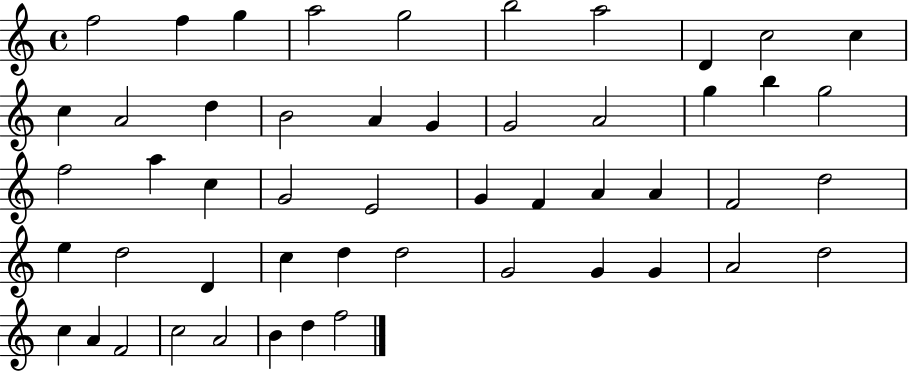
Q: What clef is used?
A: treble